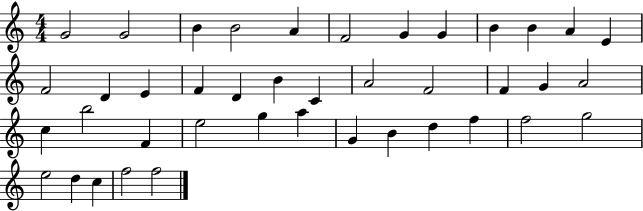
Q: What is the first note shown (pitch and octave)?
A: G4